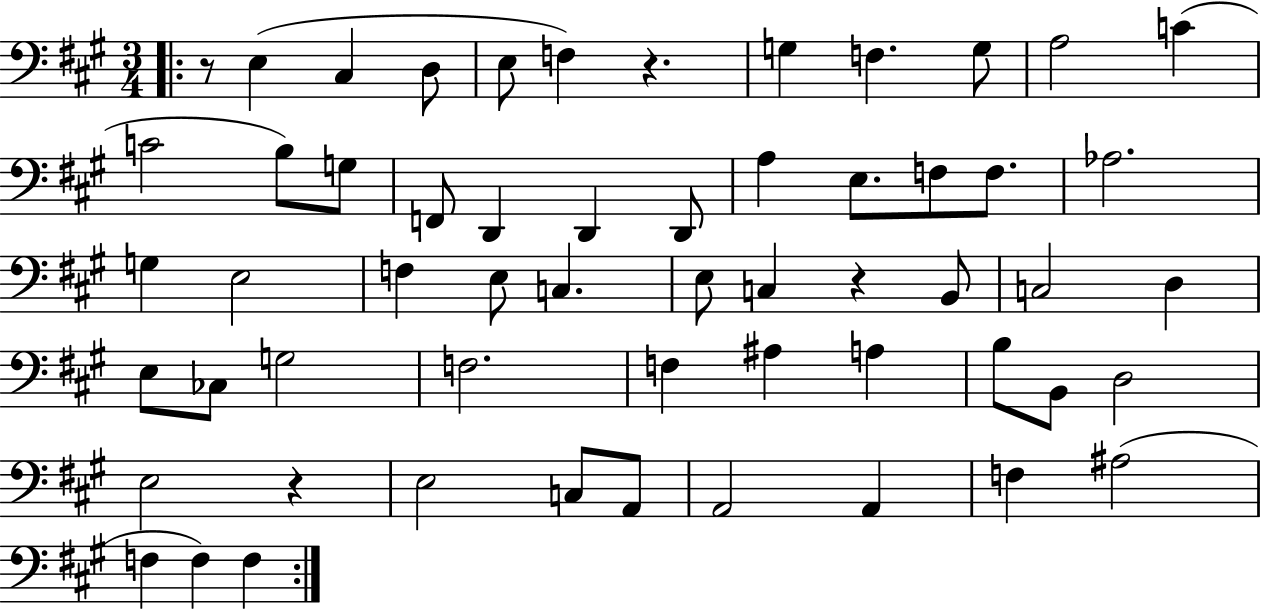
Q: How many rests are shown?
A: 4